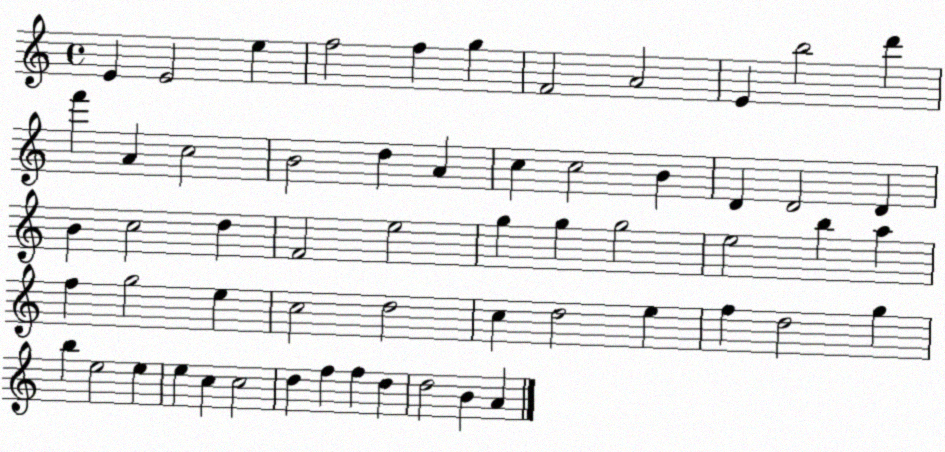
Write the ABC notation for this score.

X:1
T:
M:C
L:1/8
K:C
E2 E4 e2 | f4 f2 g2 | F4 A4 | E2 b4 d'2 |
f'2 A2 c4 | B4 d2 A2 | c2 c4 B2 | D2 D4 D2 |
B2 c4 d2 | F4 e4 | g2 g2 g4 | e4 b2 a2 |
f2 g4 e2 | c4 d4 | c2 d4 e2 | f2 d4 g2 |
b2 e4 e2 | e2 c2 c4 | d2 f2 f2 d2 | d4 B2 A2 |]